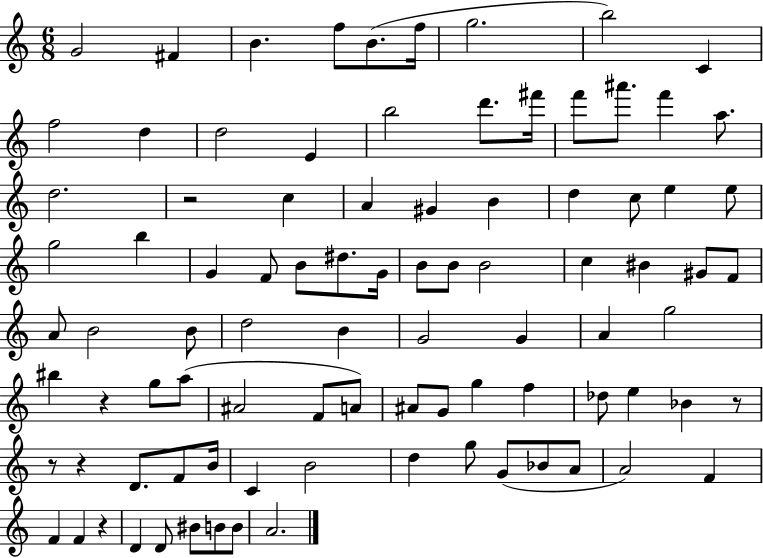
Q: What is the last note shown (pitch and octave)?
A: A4